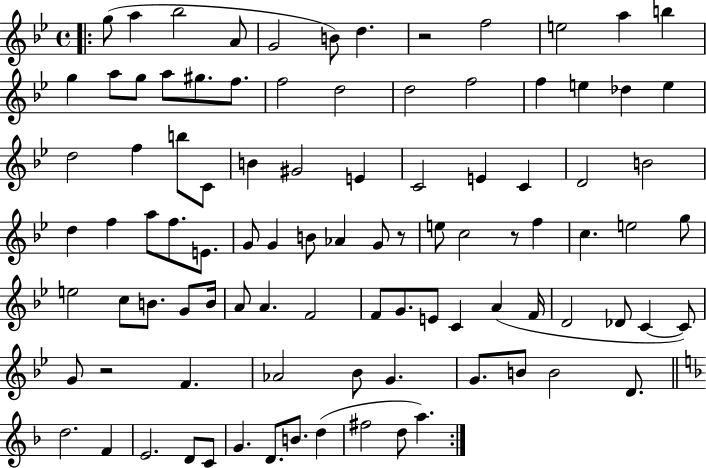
{
  \clef treble
  \time 4/4
  \defaultTimeSignature
  \key bes \major
  \repeat volta 2 { \bar ".|:" g''8( a''4 bes''2 a'8 | g'2 b'8) d''4. | r2 f''2 | e''2 a''4 b''4 | \break g''4 a''8 g''8 a''8 gis''8. f''8. | f''2 d''2 | d''2 f''2 | f''4 e''4 des''4 e''4 | \break d''2 f''4 b''8 c'8 | b'4 gis'2 e'4 | c'2 e'4 c'4 | d'2 b'2 | \break d''4 f''4 a''8 f''8. e'8. | g'8 g'4 b'8 aes'4 g'8 r8 | e''8 c''2 r8 f''4 | c''4. e''2 g''8 | \break e''2 c''8 b'8. g'8 b'16 | a'8 a'4. f'2 | f'8 g'8. e'8 c'4 a'4( f'16 | d'2 des'8 c'4~ c'8) | \break g'8 r2 f'4. | aes'2 bes'8 g'4. | g'8. b'8 b'2 d'8. | \bar "||" \break \key f \major d''2. f'4 | e'2. d'8 c'8 | g'4. d'8. b'8. d''4( | fis''2 d''8 a''4.) | \break }
}